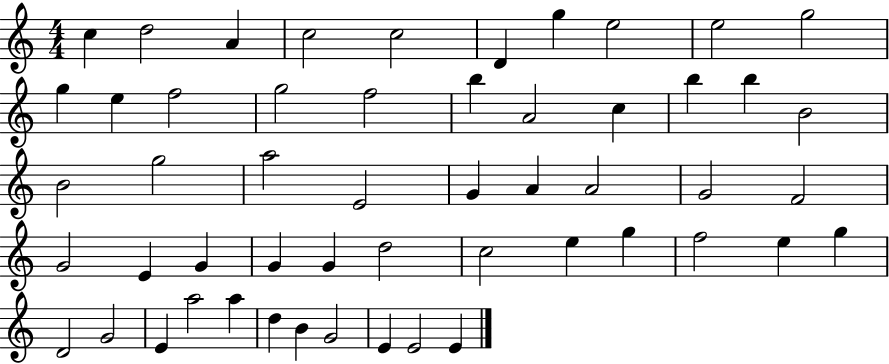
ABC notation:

X:1
T:
M:4/4
L:1/8
K:C
c2 d4 A2 | c4 c4 | D2 g2 e4 | e4 g4 |
g2 e2 f4 | g4 f4 | b2 A4 c2 | b2 b2 B4 |
B4 g4 | a4 E4 | G2 A2 A4 | G4 F4 |
G4 E2 G2 | G2 G2 d4 | c4 e2 g2 | f4 e2 g2 |
D4 G4 | E2 a4 a2 | d2 B2 G4 | E2 E4 E2 |]